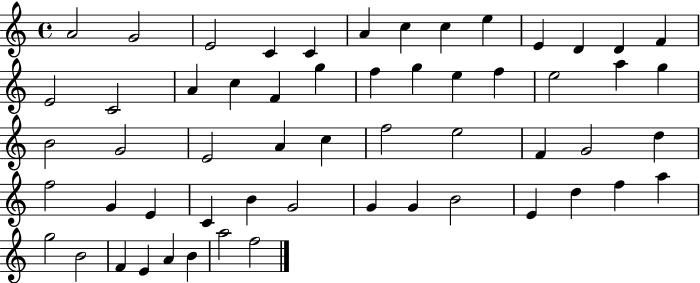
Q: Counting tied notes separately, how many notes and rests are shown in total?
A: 57